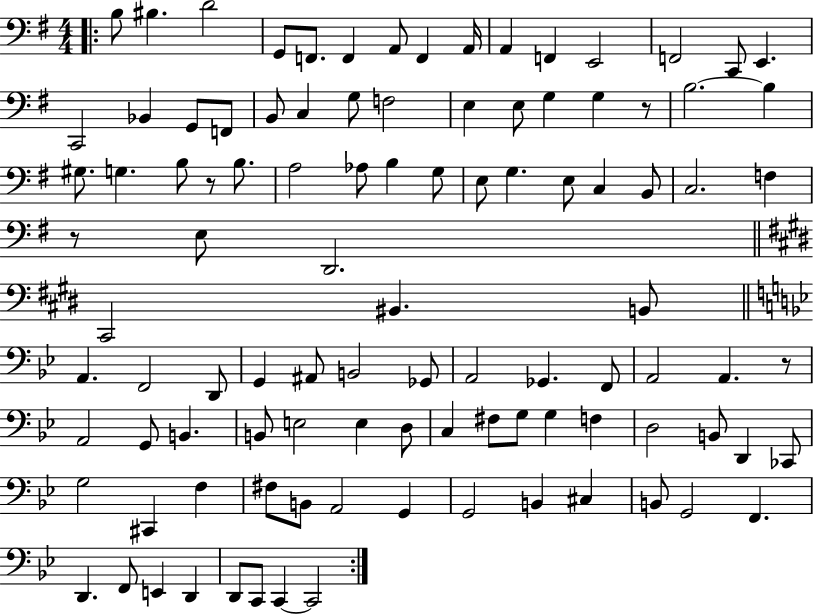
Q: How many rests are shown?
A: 4